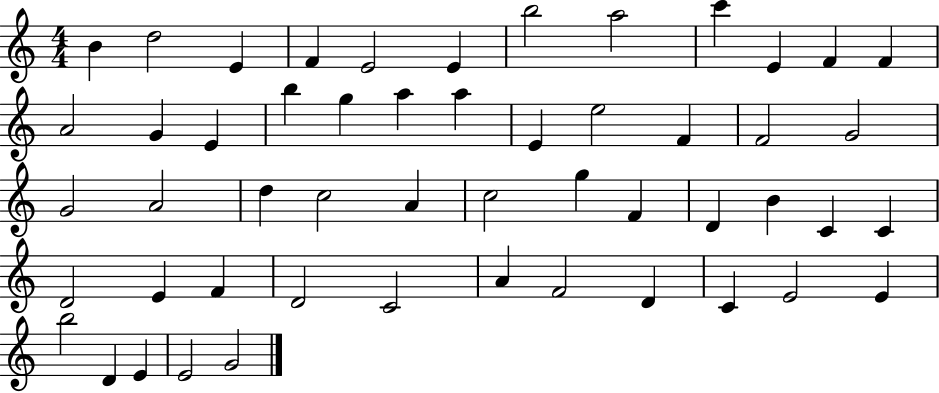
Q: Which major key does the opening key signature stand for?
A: C major